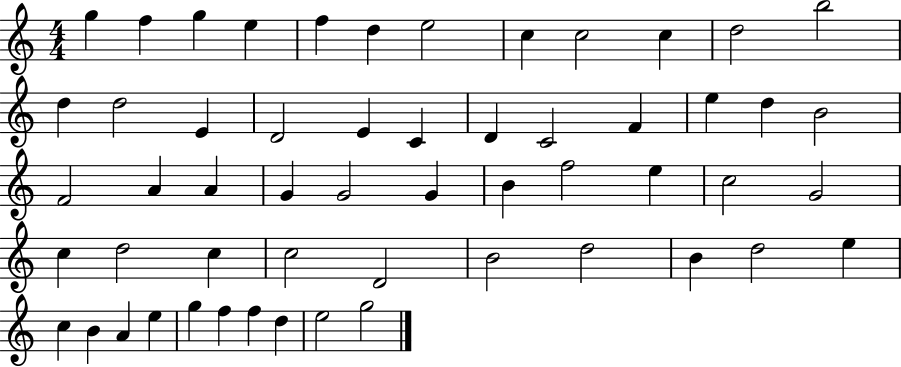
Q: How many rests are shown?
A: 0